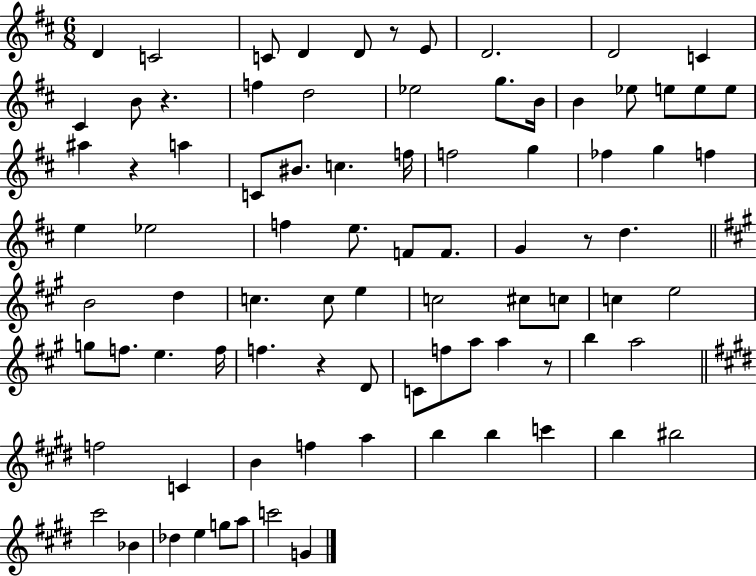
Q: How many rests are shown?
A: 6